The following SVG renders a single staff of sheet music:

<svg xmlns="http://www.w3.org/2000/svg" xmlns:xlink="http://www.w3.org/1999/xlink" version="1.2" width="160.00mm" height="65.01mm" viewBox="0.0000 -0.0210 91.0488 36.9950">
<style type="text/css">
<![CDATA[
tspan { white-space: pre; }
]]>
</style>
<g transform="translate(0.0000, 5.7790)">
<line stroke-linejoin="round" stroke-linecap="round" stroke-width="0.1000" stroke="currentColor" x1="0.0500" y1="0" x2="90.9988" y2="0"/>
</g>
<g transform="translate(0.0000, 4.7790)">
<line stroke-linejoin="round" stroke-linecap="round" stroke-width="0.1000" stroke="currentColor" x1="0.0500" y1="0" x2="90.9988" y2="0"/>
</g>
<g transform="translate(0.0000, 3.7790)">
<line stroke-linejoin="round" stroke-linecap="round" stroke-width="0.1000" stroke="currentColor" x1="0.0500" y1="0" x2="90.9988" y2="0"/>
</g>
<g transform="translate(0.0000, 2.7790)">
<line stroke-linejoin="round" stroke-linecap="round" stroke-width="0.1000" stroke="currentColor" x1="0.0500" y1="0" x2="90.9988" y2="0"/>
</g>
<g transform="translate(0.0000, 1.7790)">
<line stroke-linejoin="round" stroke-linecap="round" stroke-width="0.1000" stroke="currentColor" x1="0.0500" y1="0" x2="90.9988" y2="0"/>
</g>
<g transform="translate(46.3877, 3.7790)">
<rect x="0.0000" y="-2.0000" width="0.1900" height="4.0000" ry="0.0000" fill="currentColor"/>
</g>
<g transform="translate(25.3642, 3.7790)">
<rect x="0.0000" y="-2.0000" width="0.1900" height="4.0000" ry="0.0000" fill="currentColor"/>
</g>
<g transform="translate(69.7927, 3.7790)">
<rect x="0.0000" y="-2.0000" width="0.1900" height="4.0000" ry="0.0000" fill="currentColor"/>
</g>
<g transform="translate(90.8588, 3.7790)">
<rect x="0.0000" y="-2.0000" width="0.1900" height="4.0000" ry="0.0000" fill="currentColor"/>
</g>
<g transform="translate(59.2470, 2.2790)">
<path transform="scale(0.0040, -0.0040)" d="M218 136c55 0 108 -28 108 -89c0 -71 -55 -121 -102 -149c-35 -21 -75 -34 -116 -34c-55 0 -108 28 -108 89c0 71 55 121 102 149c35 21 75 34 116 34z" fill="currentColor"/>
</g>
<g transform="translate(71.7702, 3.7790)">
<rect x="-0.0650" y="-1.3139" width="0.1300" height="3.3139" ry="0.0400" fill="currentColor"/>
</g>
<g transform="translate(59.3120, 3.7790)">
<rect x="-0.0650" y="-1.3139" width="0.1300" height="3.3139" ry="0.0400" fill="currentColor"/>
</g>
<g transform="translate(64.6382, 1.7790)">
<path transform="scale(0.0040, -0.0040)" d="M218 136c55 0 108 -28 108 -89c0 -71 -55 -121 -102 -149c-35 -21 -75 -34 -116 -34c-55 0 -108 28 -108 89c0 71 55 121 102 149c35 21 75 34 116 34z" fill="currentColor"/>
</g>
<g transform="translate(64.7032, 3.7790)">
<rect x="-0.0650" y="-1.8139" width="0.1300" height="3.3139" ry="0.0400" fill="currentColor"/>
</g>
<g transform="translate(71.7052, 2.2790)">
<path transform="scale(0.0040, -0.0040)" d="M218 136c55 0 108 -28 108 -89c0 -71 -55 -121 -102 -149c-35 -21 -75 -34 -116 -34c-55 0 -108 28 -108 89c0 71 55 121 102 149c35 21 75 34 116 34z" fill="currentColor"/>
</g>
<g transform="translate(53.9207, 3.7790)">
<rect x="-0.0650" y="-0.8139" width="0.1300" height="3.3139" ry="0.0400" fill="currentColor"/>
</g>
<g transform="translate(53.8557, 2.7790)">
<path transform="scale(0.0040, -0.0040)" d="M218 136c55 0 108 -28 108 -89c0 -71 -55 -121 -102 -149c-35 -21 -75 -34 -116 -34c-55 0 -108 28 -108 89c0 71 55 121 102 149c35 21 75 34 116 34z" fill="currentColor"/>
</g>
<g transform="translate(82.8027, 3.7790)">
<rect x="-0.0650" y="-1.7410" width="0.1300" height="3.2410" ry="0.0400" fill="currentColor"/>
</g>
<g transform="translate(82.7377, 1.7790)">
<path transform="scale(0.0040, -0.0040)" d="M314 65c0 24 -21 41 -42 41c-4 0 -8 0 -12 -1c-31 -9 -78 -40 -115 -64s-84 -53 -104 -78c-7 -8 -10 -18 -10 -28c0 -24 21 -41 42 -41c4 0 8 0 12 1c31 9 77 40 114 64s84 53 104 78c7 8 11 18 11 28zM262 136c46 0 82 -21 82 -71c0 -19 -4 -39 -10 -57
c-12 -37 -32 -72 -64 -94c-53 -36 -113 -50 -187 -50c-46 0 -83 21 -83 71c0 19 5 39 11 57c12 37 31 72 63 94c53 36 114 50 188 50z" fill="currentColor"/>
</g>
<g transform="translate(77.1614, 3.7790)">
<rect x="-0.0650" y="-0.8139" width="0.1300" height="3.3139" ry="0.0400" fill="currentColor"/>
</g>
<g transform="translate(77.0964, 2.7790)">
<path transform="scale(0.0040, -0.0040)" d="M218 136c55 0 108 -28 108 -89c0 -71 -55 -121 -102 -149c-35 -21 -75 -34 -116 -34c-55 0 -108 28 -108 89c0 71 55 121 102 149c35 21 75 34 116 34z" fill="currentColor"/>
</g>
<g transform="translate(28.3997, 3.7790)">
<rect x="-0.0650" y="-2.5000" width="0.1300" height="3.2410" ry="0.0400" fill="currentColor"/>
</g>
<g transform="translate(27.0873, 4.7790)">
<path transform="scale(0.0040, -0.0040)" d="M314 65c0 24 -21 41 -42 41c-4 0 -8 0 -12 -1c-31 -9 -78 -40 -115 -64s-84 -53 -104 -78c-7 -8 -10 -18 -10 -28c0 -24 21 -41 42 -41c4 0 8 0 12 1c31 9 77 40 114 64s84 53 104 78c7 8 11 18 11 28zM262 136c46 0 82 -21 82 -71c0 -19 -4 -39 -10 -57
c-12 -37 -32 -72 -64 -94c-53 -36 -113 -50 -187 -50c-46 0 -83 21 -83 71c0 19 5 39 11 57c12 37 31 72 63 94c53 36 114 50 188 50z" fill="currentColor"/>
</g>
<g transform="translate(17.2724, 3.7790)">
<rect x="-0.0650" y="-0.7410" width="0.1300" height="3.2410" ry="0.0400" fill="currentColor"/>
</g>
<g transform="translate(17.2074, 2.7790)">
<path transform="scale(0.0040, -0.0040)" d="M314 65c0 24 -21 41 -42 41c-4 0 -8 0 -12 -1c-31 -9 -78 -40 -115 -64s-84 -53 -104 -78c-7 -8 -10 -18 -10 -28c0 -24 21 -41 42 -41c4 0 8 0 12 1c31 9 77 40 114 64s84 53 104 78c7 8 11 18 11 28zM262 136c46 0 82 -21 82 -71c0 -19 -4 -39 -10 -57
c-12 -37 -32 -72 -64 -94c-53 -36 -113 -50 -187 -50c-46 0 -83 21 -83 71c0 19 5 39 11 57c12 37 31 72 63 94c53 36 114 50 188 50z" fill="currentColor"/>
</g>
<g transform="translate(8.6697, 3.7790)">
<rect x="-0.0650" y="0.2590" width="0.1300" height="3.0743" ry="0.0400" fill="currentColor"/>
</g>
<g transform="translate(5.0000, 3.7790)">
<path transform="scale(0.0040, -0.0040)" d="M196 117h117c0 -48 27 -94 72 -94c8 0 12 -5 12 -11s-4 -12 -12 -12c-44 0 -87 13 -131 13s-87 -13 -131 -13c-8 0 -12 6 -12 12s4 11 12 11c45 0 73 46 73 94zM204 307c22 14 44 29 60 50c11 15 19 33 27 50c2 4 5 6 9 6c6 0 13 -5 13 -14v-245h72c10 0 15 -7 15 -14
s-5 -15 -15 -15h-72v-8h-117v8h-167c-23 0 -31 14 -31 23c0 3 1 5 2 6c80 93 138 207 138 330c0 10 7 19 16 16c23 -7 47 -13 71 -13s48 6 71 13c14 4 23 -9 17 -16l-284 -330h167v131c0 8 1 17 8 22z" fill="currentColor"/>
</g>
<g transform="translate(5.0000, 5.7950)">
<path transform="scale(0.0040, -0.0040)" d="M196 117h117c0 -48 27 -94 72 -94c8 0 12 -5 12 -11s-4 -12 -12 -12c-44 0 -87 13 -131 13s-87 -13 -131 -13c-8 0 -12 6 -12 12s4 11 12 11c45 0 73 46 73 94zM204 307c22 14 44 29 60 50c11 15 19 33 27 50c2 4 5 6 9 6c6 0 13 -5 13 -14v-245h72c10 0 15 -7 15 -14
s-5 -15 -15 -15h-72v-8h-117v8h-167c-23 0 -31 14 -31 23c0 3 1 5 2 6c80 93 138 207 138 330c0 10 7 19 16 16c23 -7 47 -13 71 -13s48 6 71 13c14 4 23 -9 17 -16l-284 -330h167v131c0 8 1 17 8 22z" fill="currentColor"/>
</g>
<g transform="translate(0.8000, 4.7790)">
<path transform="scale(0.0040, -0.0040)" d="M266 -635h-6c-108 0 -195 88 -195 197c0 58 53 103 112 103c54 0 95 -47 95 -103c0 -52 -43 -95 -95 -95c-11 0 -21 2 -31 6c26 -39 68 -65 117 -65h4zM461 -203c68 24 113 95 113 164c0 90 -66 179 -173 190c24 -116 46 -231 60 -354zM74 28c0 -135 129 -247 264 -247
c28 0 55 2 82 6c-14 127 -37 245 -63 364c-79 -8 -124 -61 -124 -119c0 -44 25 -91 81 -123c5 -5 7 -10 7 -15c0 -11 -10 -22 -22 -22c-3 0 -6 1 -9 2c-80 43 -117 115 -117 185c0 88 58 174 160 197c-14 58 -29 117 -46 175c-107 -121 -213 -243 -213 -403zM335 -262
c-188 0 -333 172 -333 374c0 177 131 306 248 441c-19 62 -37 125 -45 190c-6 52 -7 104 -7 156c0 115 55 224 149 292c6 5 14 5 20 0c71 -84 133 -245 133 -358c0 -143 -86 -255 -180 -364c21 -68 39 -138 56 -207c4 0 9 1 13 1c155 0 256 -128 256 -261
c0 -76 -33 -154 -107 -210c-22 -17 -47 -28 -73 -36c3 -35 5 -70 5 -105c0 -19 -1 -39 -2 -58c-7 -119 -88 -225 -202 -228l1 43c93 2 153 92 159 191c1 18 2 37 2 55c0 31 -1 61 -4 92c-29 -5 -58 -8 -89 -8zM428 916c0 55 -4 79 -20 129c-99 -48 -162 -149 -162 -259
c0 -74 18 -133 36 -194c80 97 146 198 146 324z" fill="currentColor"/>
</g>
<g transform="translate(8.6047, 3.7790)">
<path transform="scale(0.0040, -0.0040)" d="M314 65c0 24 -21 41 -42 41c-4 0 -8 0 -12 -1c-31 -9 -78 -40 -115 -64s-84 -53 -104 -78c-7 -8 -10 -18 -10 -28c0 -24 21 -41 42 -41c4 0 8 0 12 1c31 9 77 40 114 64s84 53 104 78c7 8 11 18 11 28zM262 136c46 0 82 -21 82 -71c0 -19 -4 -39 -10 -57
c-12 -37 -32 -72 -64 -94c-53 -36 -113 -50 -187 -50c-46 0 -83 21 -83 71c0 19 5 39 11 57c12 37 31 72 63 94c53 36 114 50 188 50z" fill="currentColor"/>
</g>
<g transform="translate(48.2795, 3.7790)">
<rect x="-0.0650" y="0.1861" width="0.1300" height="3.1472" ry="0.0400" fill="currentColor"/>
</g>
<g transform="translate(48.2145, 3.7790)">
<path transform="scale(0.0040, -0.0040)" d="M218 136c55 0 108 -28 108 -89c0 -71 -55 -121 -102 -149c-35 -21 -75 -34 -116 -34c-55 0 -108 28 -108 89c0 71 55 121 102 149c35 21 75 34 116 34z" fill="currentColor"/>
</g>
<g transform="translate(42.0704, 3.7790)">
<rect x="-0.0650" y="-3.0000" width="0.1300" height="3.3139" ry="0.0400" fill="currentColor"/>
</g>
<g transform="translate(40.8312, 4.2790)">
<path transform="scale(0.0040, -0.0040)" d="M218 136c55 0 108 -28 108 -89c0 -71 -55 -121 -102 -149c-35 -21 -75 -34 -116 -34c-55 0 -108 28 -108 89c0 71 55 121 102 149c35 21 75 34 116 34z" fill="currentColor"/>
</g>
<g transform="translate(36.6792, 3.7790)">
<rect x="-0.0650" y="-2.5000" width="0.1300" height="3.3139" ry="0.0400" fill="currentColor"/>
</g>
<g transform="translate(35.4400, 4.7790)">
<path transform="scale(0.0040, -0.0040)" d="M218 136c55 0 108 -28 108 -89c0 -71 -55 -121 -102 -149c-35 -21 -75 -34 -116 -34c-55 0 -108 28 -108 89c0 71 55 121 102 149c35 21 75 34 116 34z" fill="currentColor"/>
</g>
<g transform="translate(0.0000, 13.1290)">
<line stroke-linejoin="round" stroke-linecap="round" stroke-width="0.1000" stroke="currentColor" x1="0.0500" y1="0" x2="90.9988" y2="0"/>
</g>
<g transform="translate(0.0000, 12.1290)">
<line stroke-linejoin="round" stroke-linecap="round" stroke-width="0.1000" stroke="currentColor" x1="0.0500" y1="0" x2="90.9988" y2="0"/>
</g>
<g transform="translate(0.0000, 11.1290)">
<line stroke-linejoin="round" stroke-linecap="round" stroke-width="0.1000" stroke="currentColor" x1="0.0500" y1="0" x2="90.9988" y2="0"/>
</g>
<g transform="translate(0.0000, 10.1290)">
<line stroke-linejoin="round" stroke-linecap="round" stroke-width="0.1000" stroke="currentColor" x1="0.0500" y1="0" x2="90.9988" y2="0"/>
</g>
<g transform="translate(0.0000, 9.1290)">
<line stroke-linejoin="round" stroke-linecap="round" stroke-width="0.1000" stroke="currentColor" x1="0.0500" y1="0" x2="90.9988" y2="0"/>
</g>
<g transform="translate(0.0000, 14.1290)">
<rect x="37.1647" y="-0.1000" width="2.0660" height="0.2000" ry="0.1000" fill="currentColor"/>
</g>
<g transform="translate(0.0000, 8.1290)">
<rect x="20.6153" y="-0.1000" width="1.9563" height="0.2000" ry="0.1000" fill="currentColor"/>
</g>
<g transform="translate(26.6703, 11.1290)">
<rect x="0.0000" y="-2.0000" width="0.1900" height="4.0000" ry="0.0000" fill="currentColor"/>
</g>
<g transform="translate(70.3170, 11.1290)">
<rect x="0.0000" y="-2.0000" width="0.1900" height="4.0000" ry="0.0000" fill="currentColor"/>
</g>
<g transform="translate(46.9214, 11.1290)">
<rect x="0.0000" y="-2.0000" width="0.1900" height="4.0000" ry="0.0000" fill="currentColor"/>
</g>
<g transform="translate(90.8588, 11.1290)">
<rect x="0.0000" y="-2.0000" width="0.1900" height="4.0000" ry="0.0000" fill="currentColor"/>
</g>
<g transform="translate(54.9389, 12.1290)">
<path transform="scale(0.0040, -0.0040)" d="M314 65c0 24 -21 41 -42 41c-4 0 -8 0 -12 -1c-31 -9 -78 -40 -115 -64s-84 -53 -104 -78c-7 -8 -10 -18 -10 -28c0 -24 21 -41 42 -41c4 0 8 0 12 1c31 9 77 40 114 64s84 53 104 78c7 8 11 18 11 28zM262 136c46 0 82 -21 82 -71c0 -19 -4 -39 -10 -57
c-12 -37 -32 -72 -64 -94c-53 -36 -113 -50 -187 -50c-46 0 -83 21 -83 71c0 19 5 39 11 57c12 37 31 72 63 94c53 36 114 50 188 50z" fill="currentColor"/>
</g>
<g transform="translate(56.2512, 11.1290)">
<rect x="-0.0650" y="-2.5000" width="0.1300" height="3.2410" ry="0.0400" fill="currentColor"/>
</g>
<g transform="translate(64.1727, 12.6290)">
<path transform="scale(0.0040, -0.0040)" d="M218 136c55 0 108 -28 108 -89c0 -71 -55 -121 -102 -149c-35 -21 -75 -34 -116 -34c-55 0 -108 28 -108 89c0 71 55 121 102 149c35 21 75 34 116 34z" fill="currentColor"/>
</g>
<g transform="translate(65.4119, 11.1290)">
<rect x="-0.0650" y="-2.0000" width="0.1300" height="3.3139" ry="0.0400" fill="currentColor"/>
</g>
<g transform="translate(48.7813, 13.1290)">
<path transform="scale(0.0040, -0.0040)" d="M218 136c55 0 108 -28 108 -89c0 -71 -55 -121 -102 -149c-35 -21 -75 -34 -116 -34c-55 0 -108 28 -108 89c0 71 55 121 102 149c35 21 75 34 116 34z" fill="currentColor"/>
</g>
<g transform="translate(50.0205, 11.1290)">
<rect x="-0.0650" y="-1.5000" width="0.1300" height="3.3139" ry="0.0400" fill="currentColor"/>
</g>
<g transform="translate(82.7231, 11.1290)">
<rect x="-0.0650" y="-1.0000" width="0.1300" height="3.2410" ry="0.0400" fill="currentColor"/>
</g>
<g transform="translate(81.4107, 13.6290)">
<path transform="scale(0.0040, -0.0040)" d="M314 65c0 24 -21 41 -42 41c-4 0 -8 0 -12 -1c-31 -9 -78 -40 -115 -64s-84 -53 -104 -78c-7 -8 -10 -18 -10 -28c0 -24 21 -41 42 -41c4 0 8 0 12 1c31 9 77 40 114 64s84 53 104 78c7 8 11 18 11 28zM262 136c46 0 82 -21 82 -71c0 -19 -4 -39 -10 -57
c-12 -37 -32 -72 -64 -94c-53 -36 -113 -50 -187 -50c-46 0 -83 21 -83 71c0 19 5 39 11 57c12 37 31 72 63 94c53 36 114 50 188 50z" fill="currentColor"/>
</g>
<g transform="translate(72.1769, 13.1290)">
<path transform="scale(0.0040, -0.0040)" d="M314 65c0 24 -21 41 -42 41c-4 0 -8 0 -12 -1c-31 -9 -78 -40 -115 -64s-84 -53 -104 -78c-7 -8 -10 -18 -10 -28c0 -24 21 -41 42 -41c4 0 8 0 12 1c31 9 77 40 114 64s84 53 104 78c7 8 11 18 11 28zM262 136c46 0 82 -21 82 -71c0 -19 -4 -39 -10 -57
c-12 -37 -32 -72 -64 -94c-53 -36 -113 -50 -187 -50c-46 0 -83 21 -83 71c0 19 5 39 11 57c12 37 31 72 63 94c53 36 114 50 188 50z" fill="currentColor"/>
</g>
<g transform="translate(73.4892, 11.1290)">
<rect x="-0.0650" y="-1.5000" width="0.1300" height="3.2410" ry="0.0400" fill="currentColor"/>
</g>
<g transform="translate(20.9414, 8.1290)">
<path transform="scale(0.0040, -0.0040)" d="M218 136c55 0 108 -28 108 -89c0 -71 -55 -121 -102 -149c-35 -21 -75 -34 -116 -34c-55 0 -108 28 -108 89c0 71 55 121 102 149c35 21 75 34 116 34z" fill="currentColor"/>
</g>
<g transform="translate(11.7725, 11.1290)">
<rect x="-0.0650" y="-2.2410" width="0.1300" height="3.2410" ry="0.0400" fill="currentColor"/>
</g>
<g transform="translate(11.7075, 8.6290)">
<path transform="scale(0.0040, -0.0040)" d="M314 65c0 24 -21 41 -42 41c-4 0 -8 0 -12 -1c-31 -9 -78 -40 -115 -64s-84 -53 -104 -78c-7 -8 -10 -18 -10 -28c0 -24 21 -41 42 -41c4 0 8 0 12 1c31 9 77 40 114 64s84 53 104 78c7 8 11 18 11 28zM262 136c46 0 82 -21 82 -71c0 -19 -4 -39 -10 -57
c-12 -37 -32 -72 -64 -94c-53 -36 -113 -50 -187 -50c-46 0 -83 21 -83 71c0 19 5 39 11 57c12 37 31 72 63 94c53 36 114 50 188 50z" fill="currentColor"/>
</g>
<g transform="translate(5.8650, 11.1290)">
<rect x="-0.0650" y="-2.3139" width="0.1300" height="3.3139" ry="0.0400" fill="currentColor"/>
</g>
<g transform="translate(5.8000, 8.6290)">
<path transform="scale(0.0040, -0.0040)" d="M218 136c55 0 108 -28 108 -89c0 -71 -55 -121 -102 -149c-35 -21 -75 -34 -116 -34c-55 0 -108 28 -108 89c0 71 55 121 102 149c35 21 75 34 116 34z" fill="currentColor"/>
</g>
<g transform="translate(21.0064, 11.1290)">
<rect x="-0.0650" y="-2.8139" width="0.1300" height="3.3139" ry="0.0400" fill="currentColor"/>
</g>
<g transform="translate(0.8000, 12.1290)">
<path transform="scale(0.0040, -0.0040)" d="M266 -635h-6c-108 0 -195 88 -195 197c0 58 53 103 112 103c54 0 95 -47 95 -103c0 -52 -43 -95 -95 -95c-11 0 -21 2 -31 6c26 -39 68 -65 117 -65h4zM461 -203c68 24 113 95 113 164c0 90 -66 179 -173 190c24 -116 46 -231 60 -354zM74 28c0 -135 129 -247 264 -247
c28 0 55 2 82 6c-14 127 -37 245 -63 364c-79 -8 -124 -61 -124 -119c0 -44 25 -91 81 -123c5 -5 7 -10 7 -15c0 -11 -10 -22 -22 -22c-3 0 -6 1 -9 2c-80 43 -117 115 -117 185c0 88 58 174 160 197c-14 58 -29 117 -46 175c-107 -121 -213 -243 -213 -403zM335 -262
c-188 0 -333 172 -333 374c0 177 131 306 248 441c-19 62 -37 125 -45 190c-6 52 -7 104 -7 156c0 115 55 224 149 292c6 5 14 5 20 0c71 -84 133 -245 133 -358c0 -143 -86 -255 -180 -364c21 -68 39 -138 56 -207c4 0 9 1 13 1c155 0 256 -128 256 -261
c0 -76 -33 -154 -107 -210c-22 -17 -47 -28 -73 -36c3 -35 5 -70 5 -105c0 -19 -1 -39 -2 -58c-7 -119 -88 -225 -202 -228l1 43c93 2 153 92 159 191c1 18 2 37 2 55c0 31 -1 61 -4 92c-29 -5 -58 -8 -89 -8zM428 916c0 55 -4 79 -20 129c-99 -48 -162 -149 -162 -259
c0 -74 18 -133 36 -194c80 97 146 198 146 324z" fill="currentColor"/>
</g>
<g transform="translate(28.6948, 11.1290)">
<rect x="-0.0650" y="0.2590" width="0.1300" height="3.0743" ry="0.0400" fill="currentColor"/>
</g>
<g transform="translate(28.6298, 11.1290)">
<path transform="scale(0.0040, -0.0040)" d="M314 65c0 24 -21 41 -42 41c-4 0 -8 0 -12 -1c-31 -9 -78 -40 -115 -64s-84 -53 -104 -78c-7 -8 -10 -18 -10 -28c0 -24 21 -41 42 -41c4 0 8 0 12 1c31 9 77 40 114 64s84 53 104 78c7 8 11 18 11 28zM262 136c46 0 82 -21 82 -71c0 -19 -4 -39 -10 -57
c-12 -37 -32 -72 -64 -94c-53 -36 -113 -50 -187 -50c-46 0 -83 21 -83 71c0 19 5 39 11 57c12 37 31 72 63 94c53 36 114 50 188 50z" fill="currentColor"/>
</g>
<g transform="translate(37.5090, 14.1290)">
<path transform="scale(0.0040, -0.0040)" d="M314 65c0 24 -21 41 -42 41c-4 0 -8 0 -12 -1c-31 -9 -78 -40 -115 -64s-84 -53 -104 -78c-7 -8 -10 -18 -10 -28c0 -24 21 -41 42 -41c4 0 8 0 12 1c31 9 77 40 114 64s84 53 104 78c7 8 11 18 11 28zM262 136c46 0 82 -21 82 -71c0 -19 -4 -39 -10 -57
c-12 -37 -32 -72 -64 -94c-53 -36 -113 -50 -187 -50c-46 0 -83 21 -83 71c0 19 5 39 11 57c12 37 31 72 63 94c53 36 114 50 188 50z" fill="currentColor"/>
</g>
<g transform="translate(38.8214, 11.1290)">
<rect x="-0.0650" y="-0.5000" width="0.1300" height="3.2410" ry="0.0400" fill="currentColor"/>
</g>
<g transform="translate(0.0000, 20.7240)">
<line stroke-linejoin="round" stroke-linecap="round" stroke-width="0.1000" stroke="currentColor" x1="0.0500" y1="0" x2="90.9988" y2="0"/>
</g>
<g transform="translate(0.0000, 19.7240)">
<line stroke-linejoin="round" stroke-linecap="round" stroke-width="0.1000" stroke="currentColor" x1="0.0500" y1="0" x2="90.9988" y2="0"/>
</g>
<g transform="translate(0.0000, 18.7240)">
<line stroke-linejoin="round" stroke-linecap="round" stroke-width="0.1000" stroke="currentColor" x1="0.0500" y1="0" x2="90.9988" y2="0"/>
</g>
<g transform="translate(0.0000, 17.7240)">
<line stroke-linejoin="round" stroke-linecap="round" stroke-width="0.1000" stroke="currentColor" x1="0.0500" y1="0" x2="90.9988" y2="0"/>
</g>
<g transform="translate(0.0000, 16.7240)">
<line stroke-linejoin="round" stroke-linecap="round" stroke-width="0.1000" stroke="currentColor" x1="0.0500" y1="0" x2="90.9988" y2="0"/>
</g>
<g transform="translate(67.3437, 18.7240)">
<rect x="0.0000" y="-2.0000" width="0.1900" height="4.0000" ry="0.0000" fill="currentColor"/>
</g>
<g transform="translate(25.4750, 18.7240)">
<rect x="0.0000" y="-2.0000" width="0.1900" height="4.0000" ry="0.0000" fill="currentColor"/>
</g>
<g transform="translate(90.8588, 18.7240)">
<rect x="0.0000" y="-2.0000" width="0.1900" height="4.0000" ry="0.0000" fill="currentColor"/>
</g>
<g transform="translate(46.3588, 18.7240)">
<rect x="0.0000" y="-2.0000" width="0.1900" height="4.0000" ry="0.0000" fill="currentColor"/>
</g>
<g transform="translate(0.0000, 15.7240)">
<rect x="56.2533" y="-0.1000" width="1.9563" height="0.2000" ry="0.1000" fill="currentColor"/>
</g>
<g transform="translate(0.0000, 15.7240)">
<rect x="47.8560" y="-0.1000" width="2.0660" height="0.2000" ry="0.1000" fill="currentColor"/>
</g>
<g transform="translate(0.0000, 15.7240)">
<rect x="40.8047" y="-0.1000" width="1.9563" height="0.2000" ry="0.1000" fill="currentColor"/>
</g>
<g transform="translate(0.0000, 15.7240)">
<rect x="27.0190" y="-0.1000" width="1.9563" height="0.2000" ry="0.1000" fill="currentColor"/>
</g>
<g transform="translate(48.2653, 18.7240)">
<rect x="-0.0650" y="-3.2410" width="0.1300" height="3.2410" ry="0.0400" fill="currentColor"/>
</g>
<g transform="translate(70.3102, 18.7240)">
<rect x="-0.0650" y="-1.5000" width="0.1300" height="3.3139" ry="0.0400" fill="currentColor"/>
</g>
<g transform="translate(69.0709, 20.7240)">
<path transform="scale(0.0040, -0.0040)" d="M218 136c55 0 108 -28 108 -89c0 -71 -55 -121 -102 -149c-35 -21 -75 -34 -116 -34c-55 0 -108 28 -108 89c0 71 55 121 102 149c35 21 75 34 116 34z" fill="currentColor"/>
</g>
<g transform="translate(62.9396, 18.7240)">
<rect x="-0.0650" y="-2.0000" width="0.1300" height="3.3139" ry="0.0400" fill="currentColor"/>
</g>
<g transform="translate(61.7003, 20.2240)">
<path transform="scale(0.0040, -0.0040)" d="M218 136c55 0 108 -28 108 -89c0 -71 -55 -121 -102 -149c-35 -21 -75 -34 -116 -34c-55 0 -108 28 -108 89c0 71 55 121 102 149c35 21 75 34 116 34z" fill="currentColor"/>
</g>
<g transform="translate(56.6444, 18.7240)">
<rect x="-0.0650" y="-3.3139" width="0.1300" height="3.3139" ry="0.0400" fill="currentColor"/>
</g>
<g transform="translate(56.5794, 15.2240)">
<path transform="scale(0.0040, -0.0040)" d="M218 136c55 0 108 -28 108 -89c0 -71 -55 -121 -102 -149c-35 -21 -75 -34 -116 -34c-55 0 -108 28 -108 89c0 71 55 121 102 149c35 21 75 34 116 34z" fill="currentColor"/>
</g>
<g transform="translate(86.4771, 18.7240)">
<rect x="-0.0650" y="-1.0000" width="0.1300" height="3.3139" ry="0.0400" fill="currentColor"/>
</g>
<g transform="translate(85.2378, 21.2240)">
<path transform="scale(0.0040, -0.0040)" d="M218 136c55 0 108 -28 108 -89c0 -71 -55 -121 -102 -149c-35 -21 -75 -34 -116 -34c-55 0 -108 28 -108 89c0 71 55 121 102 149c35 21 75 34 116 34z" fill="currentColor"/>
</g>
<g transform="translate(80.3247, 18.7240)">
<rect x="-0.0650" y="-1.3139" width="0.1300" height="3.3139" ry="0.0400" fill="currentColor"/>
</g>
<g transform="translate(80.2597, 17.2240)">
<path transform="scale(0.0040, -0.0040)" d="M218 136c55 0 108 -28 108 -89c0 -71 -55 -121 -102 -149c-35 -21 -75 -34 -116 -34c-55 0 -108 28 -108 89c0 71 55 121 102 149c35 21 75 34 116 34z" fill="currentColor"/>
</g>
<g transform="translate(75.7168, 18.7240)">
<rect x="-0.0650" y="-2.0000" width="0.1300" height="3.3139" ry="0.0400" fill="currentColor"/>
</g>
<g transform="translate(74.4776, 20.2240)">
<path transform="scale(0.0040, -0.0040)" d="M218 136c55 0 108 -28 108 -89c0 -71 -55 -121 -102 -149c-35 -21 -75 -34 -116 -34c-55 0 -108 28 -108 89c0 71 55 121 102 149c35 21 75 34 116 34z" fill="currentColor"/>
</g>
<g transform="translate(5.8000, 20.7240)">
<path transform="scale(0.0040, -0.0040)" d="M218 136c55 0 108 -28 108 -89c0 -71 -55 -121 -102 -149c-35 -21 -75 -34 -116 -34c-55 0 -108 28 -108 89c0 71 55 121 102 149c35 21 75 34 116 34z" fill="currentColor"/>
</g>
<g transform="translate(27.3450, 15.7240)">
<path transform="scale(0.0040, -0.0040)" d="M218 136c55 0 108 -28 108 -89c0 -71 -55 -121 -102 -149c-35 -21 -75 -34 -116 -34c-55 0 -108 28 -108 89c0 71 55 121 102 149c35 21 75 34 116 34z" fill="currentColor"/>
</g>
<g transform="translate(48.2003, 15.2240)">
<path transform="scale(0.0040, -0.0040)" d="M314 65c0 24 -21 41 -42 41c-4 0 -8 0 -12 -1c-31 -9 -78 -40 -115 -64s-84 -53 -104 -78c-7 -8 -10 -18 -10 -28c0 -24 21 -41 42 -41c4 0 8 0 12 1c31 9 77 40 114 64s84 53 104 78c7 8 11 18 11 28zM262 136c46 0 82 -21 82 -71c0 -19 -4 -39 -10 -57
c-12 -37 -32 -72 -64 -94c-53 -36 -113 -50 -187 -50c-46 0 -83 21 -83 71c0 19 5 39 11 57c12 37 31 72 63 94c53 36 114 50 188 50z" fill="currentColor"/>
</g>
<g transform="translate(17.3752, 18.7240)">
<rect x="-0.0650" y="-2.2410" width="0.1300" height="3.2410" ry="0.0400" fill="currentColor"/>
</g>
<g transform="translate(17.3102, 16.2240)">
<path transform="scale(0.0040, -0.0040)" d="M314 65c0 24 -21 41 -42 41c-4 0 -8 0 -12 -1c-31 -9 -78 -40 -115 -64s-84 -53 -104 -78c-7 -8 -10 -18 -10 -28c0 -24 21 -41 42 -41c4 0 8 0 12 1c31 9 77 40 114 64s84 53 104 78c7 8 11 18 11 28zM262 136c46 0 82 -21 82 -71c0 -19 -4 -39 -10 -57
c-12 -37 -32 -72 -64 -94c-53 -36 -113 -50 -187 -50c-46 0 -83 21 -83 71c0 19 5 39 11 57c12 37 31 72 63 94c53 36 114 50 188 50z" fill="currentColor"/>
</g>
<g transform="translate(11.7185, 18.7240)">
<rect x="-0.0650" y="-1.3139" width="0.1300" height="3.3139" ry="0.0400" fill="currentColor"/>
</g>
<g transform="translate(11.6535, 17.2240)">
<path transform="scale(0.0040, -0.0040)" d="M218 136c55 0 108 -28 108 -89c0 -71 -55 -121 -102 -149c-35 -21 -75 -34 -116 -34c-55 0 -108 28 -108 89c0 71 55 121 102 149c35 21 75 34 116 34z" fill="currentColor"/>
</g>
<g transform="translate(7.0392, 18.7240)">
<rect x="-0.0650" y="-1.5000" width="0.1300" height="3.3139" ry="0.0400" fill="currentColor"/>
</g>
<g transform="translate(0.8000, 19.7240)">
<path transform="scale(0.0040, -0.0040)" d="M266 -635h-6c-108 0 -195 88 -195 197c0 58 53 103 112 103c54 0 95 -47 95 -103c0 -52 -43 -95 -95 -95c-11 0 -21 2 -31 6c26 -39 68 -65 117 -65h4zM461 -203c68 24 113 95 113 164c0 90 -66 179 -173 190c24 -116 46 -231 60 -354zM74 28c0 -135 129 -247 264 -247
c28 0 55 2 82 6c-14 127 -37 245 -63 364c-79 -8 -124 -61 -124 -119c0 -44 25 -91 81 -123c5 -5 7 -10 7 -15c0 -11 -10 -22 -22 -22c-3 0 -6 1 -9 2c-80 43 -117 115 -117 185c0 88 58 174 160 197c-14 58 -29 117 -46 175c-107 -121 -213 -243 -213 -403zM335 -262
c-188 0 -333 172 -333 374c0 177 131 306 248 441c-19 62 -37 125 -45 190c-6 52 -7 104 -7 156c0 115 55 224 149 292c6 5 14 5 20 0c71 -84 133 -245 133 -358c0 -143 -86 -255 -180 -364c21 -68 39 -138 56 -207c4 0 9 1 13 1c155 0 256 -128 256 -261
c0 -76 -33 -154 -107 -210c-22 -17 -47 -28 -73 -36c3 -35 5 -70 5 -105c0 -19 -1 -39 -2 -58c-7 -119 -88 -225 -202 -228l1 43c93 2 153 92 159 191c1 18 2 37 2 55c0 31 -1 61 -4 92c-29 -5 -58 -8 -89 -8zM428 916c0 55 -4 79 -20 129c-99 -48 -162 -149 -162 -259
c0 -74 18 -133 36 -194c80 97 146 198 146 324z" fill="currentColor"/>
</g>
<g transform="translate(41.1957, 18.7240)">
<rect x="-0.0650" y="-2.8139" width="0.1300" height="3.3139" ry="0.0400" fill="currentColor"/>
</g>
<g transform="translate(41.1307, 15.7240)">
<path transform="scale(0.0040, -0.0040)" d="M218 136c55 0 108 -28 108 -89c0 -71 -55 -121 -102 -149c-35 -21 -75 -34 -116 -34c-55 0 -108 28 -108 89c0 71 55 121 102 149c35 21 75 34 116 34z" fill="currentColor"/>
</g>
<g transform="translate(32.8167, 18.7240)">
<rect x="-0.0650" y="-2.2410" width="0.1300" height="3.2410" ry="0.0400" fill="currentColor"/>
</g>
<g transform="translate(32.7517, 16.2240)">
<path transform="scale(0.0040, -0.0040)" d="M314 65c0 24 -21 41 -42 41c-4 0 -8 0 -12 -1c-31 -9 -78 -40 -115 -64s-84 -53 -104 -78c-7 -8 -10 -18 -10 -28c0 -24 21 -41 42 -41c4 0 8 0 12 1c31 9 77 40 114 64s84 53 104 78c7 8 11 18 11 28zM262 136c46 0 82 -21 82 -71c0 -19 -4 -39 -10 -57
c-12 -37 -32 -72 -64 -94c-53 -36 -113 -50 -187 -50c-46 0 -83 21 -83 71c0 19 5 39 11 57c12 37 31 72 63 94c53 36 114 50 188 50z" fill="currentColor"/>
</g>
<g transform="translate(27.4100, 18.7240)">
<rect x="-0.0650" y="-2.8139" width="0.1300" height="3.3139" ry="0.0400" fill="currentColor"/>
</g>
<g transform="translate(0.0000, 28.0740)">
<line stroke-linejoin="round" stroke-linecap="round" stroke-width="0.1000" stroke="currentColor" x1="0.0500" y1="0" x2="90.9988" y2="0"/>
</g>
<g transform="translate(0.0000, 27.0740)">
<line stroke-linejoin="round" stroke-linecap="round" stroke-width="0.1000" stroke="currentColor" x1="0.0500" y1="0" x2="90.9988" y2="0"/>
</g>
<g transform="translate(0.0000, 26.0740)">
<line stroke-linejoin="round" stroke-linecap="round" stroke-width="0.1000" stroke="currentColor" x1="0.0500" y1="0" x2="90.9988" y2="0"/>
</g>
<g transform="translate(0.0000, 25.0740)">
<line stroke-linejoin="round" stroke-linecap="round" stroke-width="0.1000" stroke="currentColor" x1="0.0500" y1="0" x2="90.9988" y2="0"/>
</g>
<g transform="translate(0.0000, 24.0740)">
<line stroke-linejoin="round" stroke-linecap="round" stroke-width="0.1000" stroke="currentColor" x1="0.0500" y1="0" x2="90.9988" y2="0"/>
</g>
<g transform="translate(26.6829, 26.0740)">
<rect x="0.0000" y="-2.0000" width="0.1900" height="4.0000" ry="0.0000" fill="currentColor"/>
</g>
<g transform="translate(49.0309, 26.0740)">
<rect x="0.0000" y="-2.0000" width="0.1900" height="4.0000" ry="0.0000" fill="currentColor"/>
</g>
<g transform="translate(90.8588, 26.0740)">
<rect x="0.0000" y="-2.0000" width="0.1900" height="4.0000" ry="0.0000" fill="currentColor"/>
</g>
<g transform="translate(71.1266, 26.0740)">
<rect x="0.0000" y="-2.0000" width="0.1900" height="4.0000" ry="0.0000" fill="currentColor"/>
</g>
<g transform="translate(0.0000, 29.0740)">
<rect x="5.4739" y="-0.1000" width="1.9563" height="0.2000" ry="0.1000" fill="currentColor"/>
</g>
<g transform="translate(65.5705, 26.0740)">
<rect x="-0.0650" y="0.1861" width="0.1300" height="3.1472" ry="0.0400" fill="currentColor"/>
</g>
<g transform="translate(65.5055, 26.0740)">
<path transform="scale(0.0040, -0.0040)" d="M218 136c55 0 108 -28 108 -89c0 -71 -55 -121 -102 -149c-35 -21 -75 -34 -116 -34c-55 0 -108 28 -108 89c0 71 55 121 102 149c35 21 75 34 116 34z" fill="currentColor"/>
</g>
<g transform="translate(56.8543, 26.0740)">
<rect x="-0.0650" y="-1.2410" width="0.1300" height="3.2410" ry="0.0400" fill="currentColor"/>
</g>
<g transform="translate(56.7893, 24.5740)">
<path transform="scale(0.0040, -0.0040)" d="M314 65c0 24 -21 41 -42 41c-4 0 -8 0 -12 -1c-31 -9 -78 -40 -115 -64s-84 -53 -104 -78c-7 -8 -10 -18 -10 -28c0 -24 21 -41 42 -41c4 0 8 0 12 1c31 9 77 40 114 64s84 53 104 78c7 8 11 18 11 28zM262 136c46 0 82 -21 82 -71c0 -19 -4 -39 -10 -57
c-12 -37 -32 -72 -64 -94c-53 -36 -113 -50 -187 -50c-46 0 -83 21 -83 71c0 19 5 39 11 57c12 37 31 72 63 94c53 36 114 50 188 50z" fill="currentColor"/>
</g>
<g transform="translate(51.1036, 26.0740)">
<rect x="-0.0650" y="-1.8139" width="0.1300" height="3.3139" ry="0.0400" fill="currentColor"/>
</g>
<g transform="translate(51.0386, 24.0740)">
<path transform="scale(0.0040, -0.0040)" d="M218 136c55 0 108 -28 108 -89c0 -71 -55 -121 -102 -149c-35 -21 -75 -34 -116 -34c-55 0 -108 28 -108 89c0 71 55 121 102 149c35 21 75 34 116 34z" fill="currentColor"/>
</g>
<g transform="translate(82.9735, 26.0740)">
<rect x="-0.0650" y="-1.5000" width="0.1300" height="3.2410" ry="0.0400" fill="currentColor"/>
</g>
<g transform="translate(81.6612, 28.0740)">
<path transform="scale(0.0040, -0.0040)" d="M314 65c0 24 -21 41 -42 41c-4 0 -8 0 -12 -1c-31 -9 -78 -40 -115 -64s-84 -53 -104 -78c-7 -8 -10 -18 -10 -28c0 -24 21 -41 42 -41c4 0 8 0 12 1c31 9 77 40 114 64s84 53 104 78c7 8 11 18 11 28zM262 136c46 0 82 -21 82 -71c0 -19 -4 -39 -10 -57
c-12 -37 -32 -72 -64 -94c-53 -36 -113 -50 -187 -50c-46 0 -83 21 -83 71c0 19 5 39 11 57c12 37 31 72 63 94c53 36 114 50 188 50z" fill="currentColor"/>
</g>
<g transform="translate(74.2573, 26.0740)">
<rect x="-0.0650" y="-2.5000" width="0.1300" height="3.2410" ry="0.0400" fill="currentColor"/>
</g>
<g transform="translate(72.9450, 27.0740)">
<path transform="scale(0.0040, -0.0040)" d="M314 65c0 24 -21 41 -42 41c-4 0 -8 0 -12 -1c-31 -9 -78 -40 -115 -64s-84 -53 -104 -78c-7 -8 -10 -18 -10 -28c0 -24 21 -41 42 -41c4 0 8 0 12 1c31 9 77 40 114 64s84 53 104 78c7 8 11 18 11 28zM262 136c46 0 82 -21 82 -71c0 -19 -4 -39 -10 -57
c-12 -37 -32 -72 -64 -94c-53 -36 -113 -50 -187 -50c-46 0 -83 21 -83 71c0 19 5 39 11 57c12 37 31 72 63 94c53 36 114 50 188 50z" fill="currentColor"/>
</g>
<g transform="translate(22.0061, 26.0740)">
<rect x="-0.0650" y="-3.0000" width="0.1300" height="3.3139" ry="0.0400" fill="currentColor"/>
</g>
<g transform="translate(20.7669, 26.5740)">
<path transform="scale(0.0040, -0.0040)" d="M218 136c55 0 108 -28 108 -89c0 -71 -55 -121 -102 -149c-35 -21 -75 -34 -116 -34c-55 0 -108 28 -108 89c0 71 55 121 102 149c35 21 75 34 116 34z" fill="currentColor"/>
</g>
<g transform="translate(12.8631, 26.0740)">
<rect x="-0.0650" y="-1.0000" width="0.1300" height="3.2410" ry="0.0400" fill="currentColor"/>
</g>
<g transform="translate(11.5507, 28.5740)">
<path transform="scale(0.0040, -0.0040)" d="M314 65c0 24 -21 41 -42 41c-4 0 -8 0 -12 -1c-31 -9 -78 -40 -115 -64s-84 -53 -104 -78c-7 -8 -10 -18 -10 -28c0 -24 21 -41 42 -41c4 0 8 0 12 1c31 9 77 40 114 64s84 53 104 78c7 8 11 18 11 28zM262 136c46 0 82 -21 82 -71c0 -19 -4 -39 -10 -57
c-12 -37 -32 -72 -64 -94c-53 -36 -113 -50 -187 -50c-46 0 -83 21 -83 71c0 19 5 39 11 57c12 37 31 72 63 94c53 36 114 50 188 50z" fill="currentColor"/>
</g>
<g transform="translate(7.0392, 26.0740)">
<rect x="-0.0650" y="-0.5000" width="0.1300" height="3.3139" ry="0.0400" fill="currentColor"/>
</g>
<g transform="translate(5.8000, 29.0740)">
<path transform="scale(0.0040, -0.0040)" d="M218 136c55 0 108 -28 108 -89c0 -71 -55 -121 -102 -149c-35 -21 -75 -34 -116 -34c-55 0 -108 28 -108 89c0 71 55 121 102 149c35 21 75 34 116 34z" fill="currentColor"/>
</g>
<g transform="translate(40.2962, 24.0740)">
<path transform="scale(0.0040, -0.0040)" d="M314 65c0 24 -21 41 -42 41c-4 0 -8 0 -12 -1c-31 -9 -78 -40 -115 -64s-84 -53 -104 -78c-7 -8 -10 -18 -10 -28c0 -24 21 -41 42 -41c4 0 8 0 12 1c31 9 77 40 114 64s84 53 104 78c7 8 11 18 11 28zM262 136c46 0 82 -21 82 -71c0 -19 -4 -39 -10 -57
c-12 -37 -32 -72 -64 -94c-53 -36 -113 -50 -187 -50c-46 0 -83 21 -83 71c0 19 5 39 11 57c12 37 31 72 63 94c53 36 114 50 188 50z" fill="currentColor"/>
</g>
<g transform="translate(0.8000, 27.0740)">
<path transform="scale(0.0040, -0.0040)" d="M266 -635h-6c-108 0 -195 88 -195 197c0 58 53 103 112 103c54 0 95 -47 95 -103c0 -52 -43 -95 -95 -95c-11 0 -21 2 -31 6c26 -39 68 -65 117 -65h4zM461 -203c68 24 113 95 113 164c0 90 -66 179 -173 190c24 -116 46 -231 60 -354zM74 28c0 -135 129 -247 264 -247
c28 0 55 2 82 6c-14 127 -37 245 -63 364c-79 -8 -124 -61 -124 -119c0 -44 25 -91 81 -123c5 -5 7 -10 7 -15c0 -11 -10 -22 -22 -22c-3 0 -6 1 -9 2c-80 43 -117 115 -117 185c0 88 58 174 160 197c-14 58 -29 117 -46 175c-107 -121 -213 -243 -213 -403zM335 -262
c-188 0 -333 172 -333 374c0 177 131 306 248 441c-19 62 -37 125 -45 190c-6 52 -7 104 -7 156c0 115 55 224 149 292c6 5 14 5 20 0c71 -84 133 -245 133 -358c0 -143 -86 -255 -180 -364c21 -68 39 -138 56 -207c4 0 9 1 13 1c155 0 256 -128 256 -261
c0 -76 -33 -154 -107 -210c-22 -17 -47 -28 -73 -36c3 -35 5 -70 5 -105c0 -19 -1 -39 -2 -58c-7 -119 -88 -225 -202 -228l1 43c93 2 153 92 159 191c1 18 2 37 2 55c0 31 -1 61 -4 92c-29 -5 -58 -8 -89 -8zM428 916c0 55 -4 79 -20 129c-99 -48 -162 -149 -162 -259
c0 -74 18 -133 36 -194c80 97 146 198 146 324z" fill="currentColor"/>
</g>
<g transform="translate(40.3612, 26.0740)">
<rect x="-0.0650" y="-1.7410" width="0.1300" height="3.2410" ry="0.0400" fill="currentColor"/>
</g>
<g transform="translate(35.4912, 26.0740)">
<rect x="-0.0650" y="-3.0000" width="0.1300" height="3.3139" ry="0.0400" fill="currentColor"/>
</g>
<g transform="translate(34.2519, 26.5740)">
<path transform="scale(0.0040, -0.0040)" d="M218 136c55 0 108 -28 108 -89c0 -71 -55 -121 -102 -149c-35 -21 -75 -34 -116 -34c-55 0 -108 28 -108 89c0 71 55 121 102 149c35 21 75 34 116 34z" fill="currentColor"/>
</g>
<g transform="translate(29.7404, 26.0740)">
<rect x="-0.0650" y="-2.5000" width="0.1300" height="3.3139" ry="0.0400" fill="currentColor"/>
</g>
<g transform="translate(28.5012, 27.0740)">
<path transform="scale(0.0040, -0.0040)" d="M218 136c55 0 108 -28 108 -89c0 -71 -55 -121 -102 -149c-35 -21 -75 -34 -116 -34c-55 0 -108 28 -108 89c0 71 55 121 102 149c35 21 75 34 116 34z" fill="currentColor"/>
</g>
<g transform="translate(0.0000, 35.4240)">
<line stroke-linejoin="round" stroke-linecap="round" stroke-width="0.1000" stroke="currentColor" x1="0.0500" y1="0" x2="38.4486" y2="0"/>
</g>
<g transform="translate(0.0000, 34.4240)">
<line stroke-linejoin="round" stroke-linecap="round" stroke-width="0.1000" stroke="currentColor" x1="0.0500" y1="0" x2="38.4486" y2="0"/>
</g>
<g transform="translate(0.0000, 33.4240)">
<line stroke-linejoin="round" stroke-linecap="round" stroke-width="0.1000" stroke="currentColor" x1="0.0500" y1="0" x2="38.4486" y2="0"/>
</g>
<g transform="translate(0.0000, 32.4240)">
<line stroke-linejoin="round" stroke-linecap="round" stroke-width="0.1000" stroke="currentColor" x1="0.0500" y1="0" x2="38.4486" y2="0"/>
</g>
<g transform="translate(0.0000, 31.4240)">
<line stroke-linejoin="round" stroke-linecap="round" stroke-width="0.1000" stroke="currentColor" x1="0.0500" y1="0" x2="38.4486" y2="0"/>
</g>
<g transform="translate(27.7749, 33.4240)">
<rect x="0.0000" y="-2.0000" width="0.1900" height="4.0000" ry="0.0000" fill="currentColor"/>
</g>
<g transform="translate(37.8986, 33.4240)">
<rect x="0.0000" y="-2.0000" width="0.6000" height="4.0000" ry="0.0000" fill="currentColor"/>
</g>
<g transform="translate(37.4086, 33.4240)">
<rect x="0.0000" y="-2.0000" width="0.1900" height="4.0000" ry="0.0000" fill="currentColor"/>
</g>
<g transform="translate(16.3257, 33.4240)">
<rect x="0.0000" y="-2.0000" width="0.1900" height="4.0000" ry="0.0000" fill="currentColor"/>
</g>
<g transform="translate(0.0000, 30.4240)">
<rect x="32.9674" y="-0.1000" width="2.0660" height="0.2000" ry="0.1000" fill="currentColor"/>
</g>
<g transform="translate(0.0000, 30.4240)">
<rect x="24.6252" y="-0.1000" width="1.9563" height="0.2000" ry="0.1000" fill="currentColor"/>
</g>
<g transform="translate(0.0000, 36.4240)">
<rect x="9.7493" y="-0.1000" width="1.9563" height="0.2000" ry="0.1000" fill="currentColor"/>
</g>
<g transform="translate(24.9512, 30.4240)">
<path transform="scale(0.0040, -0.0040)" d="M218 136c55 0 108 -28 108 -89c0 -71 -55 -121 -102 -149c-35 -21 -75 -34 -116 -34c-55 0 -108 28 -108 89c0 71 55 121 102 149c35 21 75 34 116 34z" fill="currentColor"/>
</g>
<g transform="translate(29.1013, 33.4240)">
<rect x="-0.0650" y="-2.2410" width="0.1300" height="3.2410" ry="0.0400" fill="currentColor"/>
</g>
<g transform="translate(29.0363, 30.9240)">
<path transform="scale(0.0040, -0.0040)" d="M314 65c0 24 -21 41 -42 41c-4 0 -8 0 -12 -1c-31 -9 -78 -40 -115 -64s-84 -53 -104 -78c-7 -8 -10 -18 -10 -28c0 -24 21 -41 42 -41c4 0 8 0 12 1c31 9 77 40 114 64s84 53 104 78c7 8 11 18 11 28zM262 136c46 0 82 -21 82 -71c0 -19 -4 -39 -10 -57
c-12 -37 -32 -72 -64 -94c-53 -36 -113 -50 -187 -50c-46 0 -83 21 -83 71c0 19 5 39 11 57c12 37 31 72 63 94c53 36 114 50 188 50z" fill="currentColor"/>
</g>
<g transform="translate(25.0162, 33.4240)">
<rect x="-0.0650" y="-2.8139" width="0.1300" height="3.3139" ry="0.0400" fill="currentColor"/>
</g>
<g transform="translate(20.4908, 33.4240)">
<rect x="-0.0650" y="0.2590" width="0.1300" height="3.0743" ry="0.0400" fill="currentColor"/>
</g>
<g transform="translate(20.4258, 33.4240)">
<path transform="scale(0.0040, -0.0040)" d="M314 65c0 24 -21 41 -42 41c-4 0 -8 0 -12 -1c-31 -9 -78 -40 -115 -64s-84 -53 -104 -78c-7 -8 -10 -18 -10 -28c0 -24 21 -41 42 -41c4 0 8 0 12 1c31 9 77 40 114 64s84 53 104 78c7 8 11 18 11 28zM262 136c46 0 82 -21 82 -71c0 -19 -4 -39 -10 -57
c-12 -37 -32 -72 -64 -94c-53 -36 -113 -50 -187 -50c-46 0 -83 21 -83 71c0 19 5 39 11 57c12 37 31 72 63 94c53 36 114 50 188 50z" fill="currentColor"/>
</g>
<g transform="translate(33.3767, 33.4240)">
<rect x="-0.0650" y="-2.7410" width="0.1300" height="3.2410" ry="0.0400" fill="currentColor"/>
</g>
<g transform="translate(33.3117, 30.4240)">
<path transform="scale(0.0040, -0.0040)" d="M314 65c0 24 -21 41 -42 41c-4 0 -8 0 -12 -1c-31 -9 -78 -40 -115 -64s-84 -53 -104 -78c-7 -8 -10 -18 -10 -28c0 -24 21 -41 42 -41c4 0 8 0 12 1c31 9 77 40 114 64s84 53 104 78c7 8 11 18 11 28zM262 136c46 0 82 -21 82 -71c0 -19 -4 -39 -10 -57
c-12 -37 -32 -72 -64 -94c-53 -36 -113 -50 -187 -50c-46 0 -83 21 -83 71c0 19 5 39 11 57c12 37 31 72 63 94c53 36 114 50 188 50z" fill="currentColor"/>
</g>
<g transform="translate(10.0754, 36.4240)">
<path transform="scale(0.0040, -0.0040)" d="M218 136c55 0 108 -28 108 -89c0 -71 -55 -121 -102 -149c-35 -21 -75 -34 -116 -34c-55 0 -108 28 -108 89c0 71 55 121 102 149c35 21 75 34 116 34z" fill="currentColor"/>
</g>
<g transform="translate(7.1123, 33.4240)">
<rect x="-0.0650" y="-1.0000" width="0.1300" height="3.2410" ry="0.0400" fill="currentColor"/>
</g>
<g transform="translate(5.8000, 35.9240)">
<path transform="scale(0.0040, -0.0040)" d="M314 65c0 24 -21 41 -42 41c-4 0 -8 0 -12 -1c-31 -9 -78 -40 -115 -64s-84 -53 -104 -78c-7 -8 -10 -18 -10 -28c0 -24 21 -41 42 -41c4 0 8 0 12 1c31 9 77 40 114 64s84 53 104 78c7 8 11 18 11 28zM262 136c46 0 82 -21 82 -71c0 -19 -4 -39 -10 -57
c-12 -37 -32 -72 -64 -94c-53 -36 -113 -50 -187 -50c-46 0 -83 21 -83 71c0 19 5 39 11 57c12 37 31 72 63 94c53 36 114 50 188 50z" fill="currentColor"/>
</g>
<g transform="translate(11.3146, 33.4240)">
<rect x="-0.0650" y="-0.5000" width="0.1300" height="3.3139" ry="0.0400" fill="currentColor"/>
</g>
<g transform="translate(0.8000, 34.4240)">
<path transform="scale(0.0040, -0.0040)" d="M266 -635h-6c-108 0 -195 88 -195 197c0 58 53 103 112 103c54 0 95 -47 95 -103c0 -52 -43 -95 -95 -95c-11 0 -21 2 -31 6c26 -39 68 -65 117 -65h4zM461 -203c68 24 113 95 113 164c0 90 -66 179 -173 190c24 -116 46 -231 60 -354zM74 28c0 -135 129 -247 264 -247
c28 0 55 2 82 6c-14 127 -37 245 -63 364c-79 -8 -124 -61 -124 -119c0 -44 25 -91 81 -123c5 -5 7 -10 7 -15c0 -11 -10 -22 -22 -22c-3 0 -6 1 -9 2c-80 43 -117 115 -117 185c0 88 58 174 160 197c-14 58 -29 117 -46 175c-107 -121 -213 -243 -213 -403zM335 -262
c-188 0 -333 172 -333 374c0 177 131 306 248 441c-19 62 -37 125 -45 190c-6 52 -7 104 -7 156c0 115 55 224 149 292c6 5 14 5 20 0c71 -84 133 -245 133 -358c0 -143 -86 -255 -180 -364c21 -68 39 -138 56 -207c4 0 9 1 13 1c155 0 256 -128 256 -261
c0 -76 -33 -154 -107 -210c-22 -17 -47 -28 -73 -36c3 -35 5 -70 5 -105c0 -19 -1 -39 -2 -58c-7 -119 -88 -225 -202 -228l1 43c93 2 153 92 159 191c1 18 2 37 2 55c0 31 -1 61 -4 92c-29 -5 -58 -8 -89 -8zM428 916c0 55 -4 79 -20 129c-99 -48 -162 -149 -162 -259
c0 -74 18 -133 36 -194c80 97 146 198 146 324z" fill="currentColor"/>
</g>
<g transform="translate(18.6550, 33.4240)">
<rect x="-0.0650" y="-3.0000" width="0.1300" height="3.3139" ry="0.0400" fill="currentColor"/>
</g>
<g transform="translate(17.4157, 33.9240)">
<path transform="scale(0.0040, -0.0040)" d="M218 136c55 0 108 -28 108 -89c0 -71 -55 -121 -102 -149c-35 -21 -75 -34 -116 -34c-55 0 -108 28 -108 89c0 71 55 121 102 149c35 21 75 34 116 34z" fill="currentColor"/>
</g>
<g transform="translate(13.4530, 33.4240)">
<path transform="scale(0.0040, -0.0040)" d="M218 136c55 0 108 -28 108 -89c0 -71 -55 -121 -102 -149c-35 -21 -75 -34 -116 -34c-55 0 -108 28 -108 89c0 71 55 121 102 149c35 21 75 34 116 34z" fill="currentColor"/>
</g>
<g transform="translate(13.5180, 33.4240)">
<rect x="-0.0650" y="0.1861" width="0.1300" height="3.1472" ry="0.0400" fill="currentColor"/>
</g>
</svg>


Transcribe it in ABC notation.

X:1
T:
M:4/4
L:1/8
K:C
B4 d4 | G4 G2 A2 | B2 d2 e2 f2 | e2 d2 f4 |
g2 g4 a2 | B4 C4 | E2 G4 F2 | E4 D4 |
E2 e2 g4 | a2 g4 a2 | b4 b2 F2 | E2 F2 e2 D2 |
C2 D4 A2 | G2 A2 f4 | f2 e4 B2 | G4 E4 |
D4 C2 B2 | A2 B4 a2 | g4 a4 |]